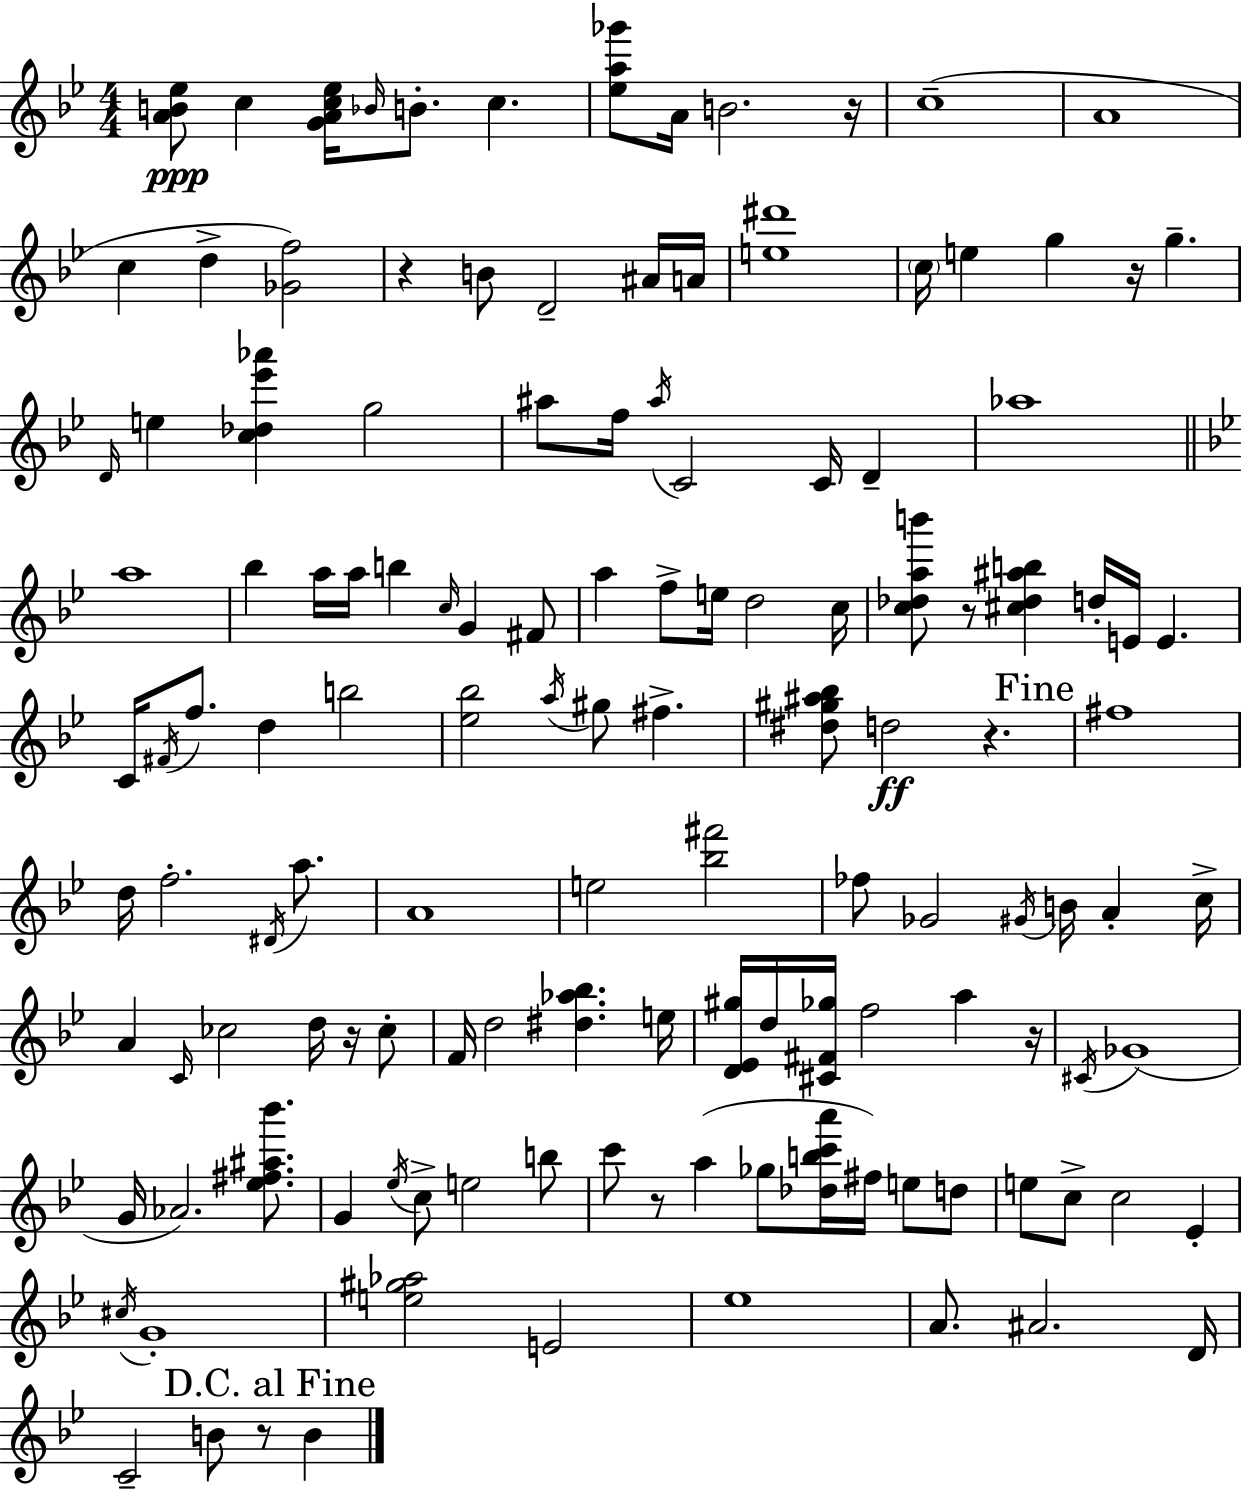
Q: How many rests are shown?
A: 9